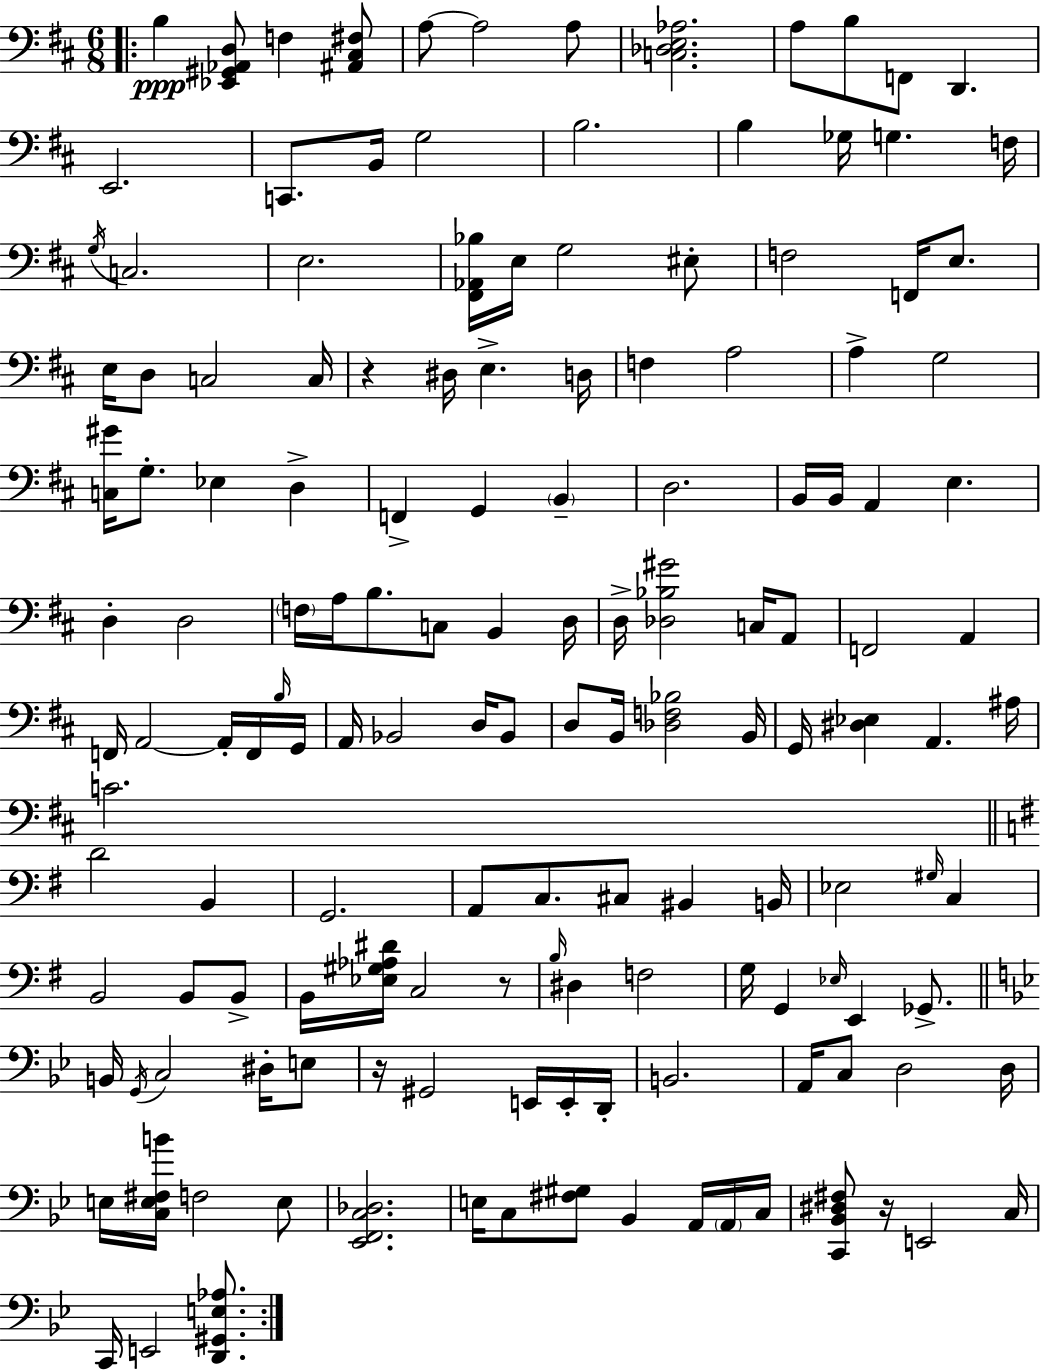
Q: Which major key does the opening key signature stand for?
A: D major